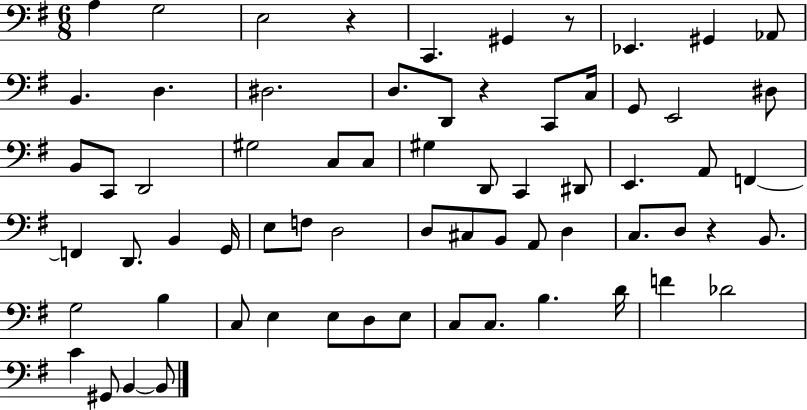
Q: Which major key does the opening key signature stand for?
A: G major